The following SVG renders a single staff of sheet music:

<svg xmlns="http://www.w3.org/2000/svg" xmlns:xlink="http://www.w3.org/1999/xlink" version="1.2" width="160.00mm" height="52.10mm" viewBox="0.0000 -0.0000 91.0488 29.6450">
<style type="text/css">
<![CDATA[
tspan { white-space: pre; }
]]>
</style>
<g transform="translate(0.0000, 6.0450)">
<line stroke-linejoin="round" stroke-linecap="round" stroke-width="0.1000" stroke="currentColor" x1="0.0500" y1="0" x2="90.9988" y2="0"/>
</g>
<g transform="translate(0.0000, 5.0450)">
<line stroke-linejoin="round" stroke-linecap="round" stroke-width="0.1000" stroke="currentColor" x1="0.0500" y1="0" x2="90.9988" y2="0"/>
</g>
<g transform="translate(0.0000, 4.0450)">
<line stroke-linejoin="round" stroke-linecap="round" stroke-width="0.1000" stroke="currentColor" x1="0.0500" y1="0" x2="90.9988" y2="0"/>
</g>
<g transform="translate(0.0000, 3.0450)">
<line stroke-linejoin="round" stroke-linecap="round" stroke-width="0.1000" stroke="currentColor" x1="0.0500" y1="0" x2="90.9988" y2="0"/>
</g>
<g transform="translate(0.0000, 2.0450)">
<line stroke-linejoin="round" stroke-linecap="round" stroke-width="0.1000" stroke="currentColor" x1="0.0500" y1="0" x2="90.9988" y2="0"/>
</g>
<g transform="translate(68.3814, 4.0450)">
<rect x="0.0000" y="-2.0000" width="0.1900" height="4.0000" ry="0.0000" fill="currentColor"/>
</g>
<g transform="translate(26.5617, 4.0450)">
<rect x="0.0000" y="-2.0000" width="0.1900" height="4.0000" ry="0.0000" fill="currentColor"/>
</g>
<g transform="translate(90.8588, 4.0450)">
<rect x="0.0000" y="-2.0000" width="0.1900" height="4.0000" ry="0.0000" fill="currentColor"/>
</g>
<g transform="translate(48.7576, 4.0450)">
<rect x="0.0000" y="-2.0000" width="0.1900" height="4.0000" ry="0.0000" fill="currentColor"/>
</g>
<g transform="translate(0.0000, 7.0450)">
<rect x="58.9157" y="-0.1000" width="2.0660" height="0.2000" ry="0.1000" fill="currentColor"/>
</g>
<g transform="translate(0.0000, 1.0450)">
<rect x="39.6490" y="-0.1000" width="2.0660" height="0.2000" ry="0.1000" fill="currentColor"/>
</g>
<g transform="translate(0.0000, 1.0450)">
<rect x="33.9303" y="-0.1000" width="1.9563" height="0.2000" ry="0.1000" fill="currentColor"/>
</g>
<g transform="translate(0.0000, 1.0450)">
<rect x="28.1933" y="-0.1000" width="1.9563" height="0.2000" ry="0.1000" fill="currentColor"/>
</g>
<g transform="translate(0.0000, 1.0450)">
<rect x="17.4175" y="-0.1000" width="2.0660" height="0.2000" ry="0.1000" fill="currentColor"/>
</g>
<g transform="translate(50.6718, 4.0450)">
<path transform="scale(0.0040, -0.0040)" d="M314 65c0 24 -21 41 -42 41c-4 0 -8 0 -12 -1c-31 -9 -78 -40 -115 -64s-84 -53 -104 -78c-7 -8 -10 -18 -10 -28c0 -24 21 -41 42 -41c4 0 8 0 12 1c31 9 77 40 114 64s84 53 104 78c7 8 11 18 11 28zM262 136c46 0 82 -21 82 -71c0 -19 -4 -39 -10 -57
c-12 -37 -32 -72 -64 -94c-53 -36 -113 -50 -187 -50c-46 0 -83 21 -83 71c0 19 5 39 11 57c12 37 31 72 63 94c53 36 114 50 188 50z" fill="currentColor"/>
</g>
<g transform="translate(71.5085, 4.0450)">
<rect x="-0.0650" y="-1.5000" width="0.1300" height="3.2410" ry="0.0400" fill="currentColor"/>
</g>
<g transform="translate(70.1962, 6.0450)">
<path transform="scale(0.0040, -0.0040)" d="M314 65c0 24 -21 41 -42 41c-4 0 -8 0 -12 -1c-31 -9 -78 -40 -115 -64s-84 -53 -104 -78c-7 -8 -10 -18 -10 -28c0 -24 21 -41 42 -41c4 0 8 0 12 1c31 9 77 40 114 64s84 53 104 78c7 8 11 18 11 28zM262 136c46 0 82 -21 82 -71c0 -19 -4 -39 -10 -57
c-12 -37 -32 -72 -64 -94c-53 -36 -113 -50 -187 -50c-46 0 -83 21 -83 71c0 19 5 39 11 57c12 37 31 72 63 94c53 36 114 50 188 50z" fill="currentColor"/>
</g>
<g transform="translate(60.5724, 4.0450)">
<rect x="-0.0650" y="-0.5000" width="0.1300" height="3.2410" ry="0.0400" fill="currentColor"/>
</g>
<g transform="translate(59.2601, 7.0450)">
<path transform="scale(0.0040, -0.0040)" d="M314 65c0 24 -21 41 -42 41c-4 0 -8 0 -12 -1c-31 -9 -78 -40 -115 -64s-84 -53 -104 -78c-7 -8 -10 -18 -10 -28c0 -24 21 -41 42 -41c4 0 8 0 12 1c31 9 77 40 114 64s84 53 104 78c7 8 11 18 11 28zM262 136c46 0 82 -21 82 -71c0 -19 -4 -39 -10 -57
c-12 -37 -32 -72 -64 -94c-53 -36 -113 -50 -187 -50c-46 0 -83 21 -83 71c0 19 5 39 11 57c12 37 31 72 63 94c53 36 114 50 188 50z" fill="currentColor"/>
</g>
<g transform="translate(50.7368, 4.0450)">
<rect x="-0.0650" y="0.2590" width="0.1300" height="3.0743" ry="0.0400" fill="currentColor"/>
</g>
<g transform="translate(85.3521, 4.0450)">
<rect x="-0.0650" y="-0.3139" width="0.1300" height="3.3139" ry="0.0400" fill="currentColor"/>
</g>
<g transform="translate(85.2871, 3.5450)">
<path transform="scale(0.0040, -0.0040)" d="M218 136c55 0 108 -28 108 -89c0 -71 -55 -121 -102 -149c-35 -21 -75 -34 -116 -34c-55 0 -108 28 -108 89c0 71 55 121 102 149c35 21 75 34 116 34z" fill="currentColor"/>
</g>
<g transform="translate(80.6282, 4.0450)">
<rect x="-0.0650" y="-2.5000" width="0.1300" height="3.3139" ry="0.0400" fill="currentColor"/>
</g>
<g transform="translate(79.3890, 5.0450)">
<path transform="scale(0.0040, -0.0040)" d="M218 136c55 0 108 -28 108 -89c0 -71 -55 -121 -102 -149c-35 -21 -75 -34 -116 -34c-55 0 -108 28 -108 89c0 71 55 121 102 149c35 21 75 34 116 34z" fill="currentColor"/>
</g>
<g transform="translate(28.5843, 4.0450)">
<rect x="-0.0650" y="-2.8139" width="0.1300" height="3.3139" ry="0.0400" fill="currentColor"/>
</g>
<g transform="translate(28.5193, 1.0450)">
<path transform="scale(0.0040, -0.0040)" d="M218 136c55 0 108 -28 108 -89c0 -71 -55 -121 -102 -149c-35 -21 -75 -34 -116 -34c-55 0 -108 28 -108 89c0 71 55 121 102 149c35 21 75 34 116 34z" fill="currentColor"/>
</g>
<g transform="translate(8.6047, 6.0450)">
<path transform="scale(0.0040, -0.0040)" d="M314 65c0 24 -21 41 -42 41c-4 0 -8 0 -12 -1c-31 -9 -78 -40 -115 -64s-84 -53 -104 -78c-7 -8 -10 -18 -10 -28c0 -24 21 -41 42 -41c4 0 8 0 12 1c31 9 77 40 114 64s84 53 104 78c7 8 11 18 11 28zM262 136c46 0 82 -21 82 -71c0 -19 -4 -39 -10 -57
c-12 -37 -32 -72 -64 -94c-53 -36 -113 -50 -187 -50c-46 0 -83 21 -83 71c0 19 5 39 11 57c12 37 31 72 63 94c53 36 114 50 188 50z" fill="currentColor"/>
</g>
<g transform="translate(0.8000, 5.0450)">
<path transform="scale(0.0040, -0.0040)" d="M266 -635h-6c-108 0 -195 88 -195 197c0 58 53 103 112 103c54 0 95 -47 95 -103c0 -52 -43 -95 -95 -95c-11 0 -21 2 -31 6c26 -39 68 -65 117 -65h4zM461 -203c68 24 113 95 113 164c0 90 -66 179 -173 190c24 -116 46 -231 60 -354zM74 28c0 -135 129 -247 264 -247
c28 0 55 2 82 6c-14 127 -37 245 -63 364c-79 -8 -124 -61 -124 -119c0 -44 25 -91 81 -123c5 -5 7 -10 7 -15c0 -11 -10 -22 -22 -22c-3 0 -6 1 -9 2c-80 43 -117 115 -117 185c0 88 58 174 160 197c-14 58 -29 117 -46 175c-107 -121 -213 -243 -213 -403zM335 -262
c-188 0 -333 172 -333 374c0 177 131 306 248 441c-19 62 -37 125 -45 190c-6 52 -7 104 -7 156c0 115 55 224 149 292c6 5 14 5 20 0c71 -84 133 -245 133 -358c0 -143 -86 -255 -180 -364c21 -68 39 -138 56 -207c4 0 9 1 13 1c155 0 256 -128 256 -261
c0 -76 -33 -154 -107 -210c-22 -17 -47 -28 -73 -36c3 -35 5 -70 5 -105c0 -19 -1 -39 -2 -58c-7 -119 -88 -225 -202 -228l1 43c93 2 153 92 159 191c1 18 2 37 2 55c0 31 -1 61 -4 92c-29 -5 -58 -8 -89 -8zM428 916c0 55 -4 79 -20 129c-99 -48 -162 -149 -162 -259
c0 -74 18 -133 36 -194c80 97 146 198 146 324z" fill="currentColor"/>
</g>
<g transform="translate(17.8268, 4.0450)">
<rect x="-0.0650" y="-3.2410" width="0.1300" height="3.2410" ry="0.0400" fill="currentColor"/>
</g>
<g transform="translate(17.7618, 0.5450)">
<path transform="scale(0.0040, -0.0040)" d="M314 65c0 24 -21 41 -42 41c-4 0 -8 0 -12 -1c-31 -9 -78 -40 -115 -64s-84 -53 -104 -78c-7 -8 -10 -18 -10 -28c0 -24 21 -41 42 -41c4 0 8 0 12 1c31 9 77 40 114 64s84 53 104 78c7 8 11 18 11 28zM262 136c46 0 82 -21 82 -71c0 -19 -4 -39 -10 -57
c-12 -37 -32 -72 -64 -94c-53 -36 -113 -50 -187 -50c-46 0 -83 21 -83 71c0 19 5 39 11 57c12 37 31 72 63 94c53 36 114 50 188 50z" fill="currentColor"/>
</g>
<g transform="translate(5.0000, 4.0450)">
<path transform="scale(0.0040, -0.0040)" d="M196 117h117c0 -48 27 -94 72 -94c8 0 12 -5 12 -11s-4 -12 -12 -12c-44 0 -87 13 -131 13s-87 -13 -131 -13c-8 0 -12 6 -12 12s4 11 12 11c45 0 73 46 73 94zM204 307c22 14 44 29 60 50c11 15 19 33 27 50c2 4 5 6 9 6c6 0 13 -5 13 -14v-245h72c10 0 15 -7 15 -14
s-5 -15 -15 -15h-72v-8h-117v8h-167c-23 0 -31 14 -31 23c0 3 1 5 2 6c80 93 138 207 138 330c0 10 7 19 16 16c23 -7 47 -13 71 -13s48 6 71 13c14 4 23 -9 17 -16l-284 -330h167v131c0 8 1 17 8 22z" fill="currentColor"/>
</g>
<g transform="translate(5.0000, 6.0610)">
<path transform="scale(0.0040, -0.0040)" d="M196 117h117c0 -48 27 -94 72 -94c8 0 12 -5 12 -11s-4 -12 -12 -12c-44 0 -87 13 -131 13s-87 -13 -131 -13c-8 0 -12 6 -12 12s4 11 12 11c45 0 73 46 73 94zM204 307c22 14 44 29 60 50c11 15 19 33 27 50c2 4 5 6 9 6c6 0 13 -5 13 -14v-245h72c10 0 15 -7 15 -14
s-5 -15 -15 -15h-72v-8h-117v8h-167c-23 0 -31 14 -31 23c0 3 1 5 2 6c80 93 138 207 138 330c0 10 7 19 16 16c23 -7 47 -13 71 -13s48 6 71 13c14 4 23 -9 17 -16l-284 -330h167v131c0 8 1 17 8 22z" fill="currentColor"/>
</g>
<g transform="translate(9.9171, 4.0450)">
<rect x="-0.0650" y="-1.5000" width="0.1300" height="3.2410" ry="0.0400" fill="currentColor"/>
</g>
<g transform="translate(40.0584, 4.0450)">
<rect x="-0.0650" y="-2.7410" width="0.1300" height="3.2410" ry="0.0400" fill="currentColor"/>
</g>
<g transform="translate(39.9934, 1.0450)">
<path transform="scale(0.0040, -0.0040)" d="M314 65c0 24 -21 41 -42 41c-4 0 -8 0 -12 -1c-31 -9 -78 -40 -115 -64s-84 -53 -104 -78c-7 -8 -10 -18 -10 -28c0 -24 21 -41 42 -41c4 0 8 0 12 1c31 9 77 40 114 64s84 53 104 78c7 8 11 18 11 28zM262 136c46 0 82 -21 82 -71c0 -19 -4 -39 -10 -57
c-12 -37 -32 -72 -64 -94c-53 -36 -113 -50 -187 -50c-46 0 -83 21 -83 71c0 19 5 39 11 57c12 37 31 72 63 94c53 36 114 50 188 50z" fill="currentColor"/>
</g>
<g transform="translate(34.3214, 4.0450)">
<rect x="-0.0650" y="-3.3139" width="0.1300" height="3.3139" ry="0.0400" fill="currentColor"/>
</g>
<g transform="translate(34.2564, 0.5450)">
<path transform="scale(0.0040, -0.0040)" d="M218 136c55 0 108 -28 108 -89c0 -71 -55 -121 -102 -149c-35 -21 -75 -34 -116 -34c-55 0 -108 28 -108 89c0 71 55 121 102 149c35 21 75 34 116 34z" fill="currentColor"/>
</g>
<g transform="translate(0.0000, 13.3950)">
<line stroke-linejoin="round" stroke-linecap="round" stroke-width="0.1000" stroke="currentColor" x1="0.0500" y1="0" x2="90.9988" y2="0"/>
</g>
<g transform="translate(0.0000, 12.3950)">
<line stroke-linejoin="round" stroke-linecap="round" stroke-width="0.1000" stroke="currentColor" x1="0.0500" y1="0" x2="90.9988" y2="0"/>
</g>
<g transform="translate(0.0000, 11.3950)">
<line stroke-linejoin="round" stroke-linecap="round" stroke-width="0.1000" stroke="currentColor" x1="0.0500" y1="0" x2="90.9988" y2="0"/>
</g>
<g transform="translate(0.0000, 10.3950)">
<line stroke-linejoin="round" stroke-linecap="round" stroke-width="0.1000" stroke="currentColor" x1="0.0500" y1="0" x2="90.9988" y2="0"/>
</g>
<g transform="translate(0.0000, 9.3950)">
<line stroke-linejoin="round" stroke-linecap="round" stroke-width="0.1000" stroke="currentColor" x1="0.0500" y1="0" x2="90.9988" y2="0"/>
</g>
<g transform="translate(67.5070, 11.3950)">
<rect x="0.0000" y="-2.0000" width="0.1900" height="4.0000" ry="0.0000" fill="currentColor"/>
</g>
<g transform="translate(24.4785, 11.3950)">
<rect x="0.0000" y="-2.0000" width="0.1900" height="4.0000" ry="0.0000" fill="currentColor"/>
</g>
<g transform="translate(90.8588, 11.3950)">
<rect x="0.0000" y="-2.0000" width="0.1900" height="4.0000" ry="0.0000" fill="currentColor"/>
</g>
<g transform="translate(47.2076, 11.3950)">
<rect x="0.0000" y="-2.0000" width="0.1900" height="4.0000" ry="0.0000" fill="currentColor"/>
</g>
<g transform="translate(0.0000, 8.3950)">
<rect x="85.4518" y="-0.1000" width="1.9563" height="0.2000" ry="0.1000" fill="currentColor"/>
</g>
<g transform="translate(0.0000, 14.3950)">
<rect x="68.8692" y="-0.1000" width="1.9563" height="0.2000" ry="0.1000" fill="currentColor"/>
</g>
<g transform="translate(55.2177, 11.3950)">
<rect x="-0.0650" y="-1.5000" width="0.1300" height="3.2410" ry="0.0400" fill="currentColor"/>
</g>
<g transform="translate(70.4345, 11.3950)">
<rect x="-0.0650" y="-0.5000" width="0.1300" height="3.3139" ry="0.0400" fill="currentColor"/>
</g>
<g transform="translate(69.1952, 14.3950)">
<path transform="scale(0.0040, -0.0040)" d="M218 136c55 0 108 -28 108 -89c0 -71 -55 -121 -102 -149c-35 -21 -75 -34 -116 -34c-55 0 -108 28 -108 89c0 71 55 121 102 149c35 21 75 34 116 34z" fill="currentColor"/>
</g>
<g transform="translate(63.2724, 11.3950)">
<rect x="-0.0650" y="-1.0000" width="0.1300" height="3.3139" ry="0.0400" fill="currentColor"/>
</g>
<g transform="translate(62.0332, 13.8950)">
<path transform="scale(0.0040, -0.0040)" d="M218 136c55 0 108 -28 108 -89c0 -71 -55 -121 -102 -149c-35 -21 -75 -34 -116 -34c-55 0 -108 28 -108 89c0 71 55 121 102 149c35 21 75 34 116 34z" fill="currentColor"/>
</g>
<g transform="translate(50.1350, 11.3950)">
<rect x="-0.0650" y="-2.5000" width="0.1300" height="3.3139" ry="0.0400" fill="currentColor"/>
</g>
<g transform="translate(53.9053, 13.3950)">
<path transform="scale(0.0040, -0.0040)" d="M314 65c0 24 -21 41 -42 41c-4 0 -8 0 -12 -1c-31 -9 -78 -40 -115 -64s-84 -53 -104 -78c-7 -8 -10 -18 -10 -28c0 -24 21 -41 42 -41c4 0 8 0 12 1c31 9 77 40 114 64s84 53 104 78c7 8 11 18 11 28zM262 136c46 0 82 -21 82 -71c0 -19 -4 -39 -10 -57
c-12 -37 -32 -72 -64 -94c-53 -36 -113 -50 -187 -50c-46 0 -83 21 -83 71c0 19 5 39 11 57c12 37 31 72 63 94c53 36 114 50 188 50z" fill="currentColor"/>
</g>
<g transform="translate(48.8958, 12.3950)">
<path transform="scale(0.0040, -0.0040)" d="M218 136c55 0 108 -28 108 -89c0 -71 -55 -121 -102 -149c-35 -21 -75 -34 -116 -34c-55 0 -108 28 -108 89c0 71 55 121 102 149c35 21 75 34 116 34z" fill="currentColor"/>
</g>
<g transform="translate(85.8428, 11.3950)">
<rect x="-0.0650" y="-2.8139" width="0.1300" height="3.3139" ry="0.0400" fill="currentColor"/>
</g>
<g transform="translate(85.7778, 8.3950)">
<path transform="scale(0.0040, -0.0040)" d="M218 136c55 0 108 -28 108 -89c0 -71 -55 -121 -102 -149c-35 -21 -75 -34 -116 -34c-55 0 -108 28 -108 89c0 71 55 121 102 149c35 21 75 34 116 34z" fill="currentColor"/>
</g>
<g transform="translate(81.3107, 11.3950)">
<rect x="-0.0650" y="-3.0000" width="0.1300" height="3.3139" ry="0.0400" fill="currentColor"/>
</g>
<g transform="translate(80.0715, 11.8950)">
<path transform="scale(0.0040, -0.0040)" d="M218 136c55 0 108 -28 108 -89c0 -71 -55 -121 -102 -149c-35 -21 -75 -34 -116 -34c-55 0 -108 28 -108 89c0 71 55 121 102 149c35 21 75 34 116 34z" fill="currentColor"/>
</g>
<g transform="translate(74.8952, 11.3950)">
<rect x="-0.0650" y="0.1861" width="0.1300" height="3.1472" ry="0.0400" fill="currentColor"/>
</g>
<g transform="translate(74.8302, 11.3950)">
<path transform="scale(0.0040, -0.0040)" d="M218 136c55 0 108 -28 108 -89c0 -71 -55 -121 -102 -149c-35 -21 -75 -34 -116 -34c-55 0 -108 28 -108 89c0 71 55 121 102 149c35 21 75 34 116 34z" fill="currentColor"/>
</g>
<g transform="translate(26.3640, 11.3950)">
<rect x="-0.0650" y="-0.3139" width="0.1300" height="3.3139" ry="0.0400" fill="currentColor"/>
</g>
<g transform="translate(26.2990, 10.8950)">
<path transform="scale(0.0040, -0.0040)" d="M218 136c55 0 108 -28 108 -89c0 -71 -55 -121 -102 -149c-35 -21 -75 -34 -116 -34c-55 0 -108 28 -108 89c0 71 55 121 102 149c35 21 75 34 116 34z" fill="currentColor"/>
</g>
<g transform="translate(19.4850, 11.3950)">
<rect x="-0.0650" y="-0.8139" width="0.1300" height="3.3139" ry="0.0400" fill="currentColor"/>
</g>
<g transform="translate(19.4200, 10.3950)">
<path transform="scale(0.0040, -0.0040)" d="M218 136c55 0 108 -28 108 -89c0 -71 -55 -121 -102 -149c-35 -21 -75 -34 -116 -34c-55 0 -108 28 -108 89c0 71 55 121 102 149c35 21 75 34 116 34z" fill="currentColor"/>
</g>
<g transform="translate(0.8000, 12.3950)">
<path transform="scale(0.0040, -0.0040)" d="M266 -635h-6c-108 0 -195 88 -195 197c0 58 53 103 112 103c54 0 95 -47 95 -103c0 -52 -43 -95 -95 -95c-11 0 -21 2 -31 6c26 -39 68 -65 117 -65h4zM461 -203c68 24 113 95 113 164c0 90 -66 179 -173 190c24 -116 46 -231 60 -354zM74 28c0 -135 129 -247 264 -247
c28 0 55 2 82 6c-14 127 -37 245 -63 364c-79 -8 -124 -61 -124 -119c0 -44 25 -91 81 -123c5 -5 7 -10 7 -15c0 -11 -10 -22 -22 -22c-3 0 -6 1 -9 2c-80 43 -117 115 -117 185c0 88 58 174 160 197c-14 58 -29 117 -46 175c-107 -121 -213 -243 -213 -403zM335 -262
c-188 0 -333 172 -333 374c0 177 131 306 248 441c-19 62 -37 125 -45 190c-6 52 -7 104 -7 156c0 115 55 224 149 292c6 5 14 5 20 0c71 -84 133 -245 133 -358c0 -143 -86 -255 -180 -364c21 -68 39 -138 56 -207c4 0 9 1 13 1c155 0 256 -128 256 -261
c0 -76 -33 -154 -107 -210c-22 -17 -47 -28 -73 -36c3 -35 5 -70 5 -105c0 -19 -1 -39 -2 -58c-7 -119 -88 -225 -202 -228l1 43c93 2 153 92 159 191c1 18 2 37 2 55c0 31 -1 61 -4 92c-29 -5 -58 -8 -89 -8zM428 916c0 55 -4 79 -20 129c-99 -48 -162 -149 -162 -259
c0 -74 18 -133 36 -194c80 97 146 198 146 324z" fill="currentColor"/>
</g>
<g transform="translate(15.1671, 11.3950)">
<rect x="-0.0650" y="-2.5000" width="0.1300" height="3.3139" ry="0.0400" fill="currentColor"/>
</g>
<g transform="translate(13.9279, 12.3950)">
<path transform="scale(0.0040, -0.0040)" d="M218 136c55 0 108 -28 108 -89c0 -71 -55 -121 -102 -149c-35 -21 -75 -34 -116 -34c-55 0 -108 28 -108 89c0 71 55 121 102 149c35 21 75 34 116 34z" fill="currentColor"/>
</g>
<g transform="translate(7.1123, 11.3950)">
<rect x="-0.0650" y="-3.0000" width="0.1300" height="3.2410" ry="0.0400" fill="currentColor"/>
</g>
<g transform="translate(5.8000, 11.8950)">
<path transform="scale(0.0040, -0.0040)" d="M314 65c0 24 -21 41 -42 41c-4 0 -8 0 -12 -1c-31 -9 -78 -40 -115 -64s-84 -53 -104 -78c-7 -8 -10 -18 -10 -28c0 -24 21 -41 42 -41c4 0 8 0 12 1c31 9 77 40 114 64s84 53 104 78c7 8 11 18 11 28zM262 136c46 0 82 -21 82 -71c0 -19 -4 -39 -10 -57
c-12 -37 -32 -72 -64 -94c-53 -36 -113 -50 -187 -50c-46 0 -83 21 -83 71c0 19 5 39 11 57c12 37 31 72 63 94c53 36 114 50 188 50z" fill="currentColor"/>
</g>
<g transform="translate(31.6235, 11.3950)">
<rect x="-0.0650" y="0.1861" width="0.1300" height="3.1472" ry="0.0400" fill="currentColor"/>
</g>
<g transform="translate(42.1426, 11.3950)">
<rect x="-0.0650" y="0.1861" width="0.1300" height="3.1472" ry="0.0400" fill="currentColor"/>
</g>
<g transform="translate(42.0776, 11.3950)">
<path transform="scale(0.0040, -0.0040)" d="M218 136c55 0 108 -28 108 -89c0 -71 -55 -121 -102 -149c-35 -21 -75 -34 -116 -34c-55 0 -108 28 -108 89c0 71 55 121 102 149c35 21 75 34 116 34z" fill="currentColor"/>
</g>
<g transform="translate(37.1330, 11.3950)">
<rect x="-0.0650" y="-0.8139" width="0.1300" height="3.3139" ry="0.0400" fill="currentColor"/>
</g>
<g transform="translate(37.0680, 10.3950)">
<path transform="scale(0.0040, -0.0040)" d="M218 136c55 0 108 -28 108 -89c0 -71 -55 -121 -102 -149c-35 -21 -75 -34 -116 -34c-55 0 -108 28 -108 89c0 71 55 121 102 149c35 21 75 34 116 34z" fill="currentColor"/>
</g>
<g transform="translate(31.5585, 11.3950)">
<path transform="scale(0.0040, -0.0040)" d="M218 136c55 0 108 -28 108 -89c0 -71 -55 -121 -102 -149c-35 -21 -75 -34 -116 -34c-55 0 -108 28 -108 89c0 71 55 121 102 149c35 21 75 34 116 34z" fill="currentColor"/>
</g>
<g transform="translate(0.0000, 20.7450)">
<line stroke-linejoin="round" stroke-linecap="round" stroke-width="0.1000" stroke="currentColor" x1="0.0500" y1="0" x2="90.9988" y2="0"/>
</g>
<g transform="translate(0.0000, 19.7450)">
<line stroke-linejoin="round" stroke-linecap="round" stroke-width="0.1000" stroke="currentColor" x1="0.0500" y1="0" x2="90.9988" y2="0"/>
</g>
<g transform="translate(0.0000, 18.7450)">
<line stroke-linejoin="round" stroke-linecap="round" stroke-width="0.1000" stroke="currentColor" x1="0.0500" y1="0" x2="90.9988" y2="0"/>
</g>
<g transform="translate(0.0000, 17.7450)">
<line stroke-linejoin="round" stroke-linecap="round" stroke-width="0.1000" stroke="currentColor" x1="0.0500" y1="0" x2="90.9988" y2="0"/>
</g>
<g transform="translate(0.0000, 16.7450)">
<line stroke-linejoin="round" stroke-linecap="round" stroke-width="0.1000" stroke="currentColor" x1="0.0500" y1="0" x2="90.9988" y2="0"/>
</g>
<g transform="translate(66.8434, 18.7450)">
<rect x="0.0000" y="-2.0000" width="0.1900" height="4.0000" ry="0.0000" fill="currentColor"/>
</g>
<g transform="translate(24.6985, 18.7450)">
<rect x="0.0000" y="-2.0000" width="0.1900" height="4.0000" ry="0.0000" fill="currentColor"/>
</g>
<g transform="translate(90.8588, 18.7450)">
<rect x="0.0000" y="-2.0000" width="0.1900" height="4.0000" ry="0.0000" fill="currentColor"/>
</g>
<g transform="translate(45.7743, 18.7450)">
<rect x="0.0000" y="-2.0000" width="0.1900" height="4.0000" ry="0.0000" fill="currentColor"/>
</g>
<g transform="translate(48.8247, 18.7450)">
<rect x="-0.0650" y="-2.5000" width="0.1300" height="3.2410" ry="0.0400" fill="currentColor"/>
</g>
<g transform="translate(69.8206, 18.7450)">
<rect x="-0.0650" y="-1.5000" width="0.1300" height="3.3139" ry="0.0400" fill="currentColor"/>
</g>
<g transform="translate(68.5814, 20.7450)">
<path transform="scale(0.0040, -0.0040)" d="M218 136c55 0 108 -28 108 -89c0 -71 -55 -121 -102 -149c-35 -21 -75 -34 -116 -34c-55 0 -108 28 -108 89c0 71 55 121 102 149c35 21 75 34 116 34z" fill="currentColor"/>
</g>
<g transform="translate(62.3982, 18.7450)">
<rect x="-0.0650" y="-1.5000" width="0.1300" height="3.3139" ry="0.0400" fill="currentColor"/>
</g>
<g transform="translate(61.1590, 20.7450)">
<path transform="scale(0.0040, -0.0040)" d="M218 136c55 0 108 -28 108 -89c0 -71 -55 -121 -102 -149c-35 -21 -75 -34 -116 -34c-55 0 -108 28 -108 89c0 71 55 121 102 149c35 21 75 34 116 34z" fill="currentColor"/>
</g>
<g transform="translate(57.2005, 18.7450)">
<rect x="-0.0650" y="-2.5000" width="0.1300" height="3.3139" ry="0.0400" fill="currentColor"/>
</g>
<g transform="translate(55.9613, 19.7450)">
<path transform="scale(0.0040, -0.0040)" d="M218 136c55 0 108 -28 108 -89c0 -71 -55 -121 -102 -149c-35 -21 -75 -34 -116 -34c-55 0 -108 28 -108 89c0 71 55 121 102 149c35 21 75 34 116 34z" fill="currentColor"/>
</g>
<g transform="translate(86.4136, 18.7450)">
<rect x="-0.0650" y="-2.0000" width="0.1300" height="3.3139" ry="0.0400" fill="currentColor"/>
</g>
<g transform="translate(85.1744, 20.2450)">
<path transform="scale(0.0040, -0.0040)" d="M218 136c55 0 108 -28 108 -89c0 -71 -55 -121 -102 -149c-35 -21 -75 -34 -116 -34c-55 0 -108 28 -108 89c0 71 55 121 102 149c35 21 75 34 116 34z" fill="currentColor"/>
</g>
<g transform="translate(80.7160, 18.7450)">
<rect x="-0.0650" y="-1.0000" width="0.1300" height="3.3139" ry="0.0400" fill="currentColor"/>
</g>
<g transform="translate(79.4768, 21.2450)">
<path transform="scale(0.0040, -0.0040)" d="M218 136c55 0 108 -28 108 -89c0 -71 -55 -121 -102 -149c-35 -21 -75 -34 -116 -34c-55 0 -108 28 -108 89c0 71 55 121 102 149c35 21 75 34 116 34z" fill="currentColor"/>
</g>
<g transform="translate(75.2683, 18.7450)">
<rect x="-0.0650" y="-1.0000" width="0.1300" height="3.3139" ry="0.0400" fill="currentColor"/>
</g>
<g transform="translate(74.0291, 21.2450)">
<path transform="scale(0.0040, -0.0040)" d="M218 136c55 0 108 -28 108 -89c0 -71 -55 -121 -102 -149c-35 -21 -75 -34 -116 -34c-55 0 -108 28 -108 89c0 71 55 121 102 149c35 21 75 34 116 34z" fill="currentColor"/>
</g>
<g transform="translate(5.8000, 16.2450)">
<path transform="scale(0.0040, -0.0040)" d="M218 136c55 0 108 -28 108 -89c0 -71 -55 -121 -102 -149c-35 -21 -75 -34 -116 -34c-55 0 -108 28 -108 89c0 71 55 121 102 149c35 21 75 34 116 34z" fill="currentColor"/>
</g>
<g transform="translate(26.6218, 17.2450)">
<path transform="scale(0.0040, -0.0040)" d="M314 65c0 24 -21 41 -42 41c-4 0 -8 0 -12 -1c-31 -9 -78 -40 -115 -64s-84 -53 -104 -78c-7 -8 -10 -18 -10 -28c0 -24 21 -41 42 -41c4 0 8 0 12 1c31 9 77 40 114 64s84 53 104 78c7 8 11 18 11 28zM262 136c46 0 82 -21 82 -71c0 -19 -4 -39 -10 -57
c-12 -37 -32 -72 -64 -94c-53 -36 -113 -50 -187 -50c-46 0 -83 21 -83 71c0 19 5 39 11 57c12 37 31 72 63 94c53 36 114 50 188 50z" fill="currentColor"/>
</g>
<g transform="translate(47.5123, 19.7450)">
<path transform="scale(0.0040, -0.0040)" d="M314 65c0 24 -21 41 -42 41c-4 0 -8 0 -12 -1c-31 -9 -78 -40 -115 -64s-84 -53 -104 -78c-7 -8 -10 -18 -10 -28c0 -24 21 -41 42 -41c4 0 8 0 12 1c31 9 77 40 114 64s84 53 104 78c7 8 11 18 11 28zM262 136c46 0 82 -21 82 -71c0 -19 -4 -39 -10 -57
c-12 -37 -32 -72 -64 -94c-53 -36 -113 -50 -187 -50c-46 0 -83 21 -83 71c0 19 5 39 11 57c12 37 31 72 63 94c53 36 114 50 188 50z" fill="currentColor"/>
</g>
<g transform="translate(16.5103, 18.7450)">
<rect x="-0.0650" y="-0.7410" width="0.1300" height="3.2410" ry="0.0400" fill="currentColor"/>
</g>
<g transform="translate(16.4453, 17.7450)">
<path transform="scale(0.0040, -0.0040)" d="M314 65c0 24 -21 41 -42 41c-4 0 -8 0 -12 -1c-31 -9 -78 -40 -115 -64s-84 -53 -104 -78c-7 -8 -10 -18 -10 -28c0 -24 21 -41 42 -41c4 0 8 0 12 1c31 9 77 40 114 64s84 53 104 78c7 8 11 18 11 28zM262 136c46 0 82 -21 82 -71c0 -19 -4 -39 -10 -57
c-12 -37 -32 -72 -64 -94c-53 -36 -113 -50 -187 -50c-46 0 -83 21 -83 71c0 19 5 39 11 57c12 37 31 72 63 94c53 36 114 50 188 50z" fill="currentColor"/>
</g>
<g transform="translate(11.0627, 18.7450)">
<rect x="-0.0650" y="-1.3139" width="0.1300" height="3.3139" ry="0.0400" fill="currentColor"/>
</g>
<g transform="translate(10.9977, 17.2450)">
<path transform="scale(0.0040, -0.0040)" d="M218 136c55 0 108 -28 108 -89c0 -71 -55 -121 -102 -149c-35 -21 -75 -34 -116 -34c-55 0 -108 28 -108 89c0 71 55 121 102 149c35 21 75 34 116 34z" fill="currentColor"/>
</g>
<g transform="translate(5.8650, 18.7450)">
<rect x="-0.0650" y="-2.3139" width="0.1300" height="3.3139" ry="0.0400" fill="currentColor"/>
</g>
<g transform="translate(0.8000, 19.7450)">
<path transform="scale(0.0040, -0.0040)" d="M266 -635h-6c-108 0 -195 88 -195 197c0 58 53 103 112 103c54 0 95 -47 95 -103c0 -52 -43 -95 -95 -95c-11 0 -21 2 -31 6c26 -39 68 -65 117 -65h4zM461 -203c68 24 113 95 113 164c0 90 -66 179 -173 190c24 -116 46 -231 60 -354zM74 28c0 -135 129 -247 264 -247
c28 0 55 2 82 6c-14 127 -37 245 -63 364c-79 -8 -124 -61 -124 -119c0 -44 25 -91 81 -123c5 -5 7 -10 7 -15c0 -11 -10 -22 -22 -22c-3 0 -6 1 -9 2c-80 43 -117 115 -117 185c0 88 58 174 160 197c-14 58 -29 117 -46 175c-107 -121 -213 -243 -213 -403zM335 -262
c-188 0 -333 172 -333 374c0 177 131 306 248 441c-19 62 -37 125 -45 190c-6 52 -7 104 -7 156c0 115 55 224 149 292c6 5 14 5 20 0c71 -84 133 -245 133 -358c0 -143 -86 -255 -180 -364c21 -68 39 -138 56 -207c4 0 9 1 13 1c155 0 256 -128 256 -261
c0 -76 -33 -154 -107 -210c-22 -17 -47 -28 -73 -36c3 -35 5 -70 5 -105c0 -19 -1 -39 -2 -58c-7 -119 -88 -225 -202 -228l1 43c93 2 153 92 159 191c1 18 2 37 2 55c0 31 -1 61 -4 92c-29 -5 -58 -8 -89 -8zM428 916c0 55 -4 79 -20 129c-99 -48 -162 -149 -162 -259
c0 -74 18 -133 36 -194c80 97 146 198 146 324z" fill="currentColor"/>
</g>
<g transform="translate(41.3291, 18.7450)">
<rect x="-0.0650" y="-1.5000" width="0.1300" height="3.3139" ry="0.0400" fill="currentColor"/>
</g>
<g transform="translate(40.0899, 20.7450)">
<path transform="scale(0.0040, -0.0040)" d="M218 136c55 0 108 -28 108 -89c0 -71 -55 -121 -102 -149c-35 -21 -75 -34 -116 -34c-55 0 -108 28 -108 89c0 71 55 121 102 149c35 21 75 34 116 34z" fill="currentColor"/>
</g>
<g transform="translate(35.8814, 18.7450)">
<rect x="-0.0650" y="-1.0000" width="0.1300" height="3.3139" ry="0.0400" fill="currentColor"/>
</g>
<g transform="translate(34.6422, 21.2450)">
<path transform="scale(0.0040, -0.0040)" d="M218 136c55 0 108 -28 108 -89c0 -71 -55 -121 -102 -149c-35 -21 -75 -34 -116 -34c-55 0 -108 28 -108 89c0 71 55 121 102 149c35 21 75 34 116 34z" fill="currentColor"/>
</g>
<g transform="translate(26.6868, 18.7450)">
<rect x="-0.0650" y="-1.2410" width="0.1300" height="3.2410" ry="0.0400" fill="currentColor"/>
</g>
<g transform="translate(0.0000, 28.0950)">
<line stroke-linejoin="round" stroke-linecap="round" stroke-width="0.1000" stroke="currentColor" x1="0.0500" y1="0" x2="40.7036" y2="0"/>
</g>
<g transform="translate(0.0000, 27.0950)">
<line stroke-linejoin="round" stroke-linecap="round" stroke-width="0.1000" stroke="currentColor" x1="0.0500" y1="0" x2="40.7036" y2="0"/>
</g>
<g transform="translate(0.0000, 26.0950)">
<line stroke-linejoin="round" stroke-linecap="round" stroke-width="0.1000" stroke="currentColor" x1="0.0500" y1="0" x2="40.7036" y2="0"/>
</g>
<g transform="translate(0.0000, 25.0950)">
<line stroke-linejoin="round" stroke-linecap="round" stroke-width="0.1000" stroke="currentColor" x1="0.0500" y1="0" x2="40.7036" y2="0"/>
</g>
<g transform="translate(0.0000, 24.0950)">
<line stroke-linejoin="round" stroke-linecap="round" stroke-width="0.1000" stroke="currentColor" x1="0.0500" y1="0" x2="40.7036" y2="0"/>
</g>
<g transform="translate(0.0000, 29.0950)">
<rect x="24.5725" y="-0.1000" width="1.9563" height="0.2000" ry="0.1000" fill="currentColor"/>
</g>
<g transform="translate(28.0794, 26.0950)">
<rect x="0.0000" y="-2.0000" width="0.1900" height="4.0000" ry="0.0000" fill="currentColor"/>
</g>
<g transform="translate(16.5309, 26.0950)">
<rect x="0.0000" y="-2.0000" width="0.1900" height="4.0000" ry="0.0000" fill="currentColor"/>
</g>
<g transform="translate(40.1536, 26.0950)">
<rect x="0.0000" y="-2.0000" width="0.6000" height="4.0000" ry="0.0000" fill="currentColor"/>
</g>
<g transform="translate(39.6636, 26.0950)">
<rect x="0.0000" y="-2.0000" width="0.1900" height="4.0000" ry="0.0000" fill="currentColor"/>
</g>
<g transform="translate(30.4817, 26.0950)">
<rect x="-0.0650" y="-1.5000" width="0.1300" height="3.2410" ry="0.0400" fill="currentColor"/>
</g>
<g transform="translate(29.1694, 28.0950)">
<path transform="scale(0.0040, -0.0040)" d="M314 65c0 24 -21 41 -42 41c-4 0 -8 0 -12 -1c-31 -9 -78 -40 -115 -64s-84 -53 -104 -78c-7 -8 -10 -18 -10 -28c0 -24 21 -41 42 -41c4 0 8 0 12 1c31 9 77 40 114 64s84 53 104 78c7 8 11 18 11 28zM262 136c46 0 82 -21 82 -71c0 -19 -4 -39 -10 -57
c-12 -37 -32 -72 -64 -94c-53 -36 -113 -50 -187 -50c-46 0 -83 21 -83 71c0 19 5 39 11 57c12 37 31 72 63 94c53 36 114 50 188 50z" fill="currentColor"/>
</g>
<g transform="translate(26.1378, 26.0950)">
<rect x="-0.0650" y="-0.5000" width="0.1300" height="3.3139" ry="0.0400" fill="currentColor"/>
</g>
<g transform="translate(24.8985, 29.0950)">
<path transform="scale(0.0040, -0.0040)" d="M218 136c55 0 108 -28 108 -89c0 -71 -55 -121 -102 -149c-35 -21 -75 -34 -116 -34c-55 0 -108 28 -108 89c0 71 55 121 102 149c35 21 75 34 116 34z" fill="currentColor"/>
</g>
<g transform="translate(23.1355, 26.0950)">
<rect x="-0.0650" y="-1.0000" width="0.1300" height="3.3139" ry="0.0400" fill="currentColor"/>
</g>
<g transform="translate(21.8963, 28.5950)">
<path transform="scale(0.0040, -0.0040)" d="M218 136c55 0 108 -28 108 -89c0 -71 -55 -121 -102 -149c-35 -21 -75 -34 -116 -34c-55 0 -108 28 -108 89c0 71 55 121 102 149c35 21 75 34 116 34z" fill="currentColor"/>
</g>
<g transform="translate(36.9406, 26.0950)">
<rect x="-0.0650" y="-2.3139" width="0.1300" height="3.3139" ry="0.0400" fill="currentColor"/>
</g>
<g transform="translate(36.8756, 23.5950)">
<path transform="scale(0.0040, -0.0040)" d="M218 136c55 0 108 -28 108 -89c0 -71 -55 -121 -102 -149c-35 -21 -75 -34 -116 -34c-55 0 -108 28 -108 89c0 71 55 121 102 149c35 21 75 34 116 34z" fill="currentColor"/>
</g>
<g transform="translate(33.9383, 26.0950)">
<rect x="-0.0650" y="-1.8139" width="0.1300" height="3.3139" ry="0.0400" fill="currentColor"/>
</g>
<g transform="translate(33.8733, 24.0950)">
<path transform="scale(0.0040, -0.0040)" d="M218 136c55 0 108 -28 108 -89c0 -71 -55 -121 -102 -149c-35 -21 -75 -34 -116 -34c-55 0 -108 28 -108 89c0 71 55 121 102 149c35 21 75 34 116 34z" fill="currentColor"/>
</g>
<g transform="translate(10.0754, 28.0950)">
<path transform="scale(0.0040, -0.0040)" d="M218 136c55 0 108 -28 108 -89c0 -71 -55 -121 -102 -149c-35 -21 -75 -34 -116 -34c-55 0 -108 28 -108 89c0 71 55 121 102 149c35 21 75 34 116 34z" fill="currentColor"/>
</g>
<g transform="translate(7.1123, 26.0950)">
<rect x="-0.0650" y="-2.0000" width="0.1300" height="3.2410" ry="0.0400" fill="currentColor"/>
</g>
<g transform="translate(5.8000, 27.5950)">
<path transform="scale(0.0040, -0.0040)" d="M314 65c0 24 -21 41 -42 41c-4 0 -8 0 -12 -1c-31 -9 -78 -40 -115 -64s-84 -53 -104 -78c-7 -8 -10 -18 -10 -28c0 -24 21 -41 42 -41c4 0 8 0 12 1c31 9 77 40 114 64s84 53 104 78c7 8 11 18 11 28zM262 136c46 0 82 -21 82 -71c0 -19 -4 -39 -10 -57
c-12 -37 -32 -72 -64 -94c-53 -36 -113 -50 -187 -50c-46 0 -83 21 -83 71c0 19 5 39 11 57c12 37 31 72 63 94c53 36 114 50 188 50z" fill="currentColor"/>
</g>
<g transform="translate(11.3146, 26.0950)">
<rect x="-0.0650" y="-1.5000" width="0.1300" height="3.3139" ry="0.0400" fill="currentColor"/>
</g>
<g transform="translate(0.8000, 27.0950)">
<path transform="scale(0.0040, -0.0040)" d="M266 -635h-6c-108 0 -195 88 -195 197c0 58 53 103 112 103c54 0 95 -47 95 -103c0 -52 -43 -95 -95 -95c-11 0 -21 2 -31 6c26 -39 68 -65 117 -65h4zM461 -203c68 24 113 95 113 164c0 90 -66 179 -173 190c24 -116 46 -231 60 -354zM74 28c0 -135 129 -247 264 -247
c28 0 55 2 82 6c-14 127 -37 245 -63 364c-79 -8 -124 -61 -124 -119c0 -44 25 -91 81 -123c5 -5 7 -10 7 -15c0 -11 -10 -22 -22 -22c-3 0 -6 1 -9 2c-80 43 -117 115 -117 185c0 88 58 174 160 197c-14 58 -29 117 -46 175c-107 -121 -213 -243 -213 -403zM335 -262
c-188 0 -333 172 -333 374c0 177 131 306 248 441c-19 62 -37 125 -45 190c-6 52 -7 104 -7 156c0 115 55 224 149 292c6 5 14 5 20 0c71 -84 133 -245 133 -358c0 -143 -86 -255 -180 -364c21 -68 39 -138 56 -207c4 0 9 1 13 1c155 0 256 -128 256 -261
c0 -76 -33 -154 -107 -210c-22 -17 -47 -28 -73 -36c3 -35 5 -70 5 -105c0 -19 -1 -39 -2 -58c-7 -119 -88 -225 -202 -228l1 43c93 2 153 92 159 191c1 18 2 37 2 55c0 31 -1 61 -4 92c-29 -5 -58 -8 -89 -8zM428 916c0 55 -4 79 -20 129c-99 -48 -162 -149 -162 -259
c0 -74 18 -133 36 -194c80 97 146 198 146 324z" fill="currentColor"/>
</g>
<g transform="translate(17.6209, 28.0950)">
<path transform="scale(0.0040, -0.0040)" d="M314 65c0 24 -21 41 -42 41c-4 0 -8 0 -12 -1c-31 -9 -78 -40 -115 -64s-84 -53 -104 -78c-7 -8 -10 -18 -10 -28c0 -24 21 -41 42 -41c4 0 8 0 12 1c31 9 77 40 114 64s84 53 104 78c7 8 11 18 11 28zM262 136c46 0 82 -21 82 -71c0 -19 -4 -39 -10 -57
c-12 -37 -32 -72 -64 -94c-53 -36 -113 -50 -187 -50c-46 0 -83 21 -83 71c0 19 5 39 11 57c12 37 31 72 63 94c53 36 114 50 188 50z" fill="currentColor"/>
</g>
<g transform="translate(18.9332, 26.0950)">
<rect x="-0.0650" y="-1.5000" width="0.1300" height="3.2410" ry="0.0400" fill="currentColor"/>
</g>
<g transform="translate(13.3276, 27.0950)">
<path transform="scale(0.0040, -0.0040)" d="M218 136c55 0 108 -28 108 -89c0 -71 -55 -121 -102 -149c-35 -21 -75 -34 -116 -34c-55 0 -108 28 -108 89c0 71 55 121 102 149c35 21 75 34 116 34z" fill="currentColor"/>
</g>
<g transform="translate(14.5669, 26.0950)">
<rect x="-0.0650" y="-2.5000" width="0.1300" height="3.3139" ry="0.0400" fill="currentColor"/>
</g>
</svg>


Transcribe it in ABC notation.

X:1
T:
M:4/4
L:1/8
K:C
E4 b4 | a2 b2 a4 | B4 C4 | E4 G2 c2 |
A4 G2 d2 | c2 B2 d2 B2 | G2 E4 D2 | C2 B2 A2 a2 |
g2 e2 d4 | e4 D2 E2 | G4 G2 E2 | E2 D2 D2 F2 |
F4 E2 G2 | E4 D2 C2 | E4 f2 g2 |]